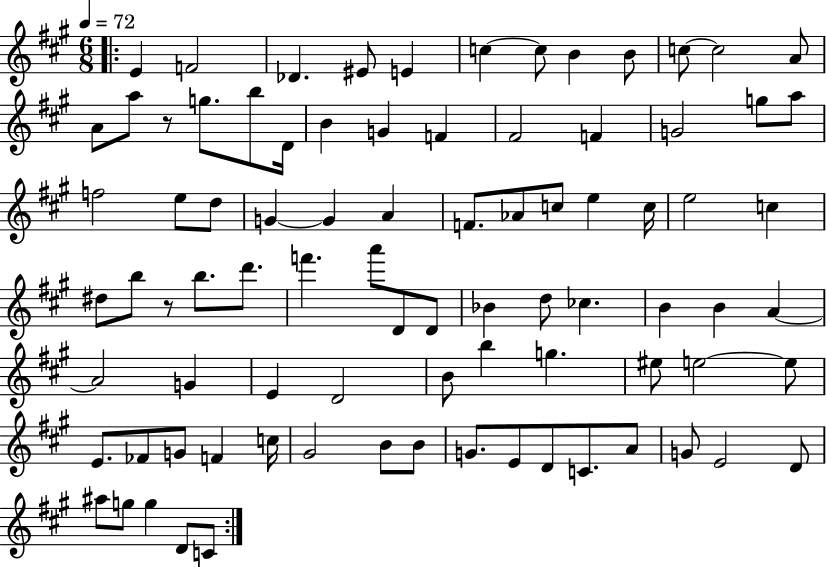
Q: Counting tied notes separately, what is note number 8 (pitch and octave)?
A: B4